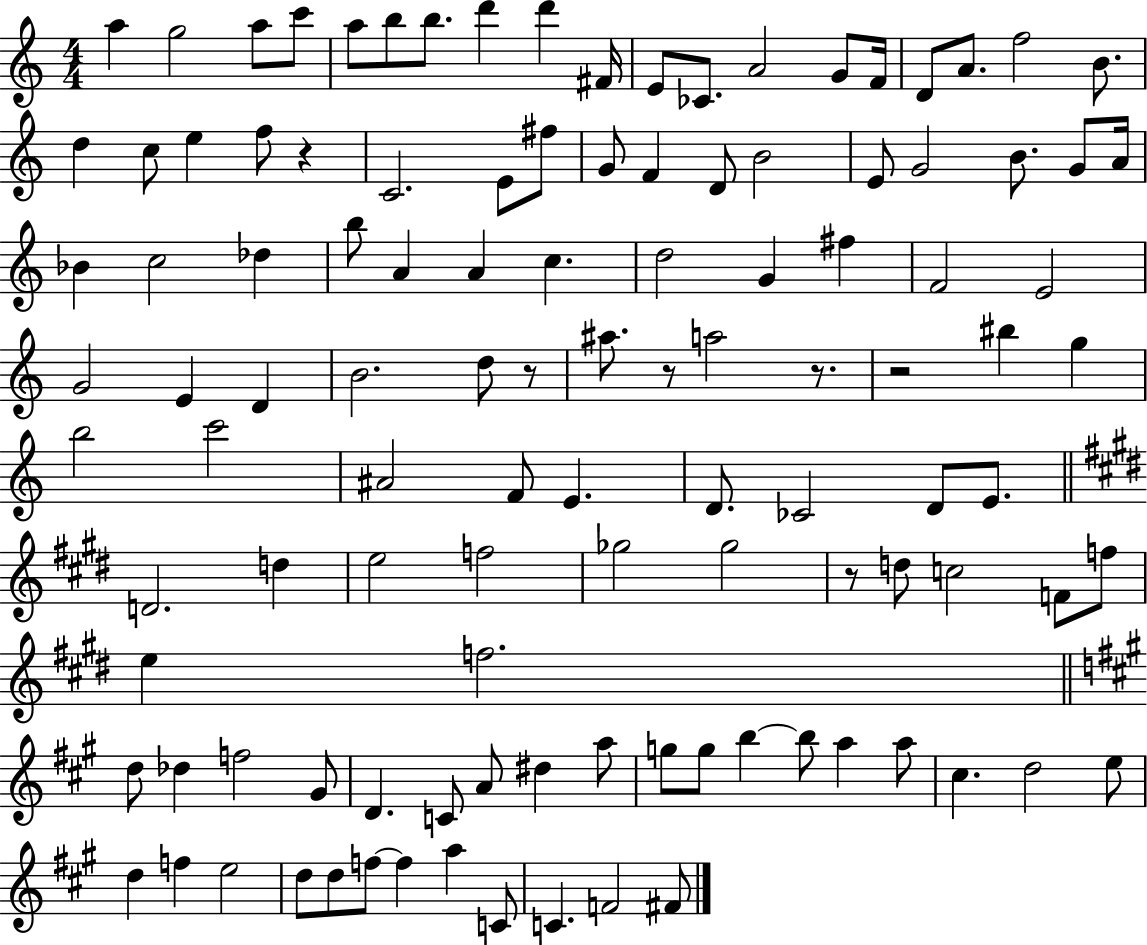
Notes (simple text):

A5/q G5/h A5/e C6/e A5/e B5/e B5/e. D6/q D6/q F#4/s E4/e Cb4/e. A4/h G4/e F4/s D4/e A4/e. F5/h B4/e. D5/q C5/e E5/q F5/e R/q C4/h. E4/e F#5/e G4/e F4/q D4/e B4/h E4/e G4/h B4/e. G4/e A4/s Bb4/q C5/h Db5/q B5/e A4/q A4/q C5/q. D5/h G4/q F#5/q F4/h E4/h G4/h E4/q D4/q B4/h. D5/e R/e A#5/e. R/e A5/h R/e. R/h B#5/q G5/q B5/h C6/h A#4/h F4/e E4/q. D4/e. Cb4/h D4/e E4/e. D4/h. D5/q E5/h F5/h Gb5/h Gb5/h R/e D5/e C5/h F4/e F5/e E5/q F5/h. D5/e Db5/q F5/h G#4/e D4/q. C4/e A4/e D#5/q A5/e G5/e G5/e B5/q B5/e A5/q A5/e C#5/q. D5/h E5/e D5/q F5/q E5/h D5/e D5/e F5/e F5/q A5/q C4/e C4/q. F4/h F#4/e